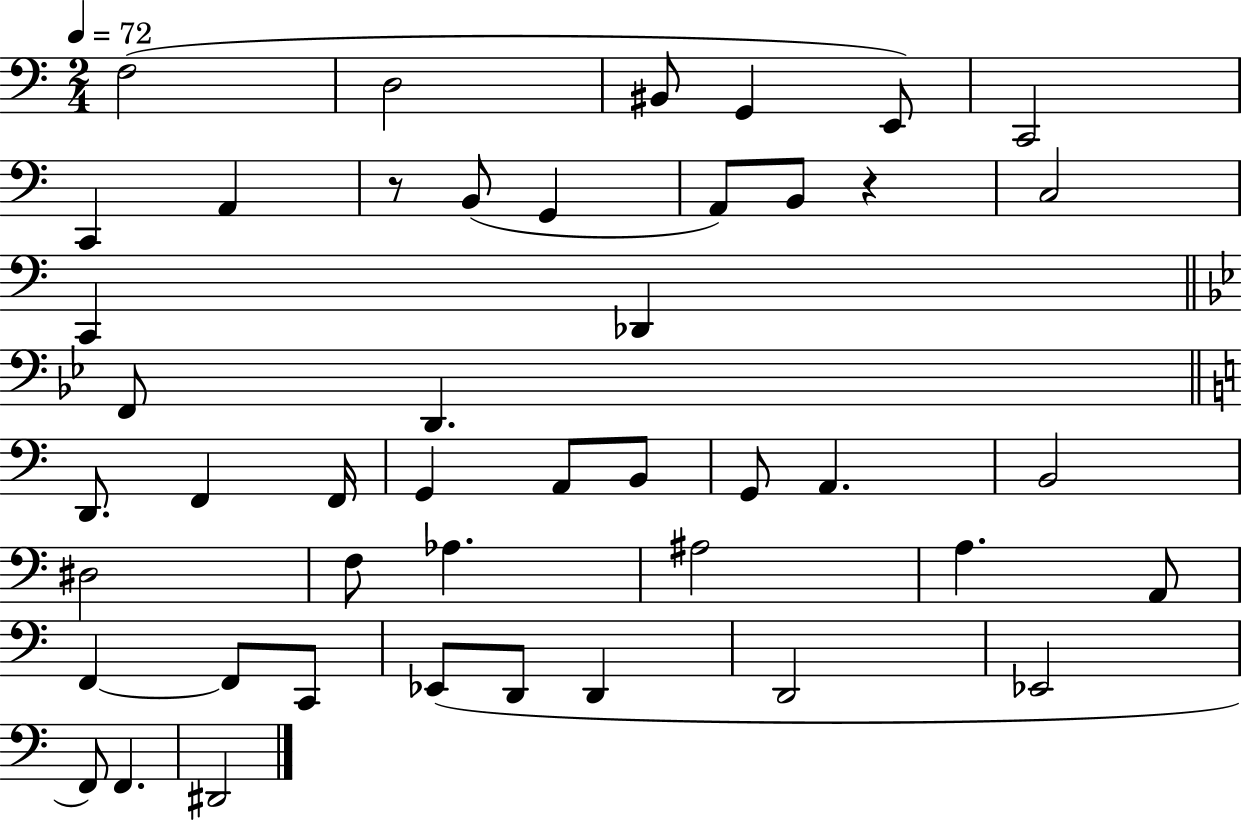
X:1
T:
M:2/4
L:1/8
Q:1/4=72
K:C clef=bass
(F,4 | D,4 | ^B,, G,,2 E,,) | C,,4 |
C,,2 A,,2 | z (B,, G,,2 | A,,) B,, z2 | C,4 |
C,,2 _D,,2 ||
K:Bb clef=bass
F,, D,,3 ||
K:C clef=bass
D,,3/2 F,,2 F,,/2 | G,,2 A,, B,, | G,, A,,3 | B,,4 |
^D,4 | F, _A,3 | ^A,4 | A,3 A,, |
F,,2- F,, C,, | (_E,, D,, D,,2 | D,,4 | _E,,4 |
F,,) F,,3 | ^D,,4 |]